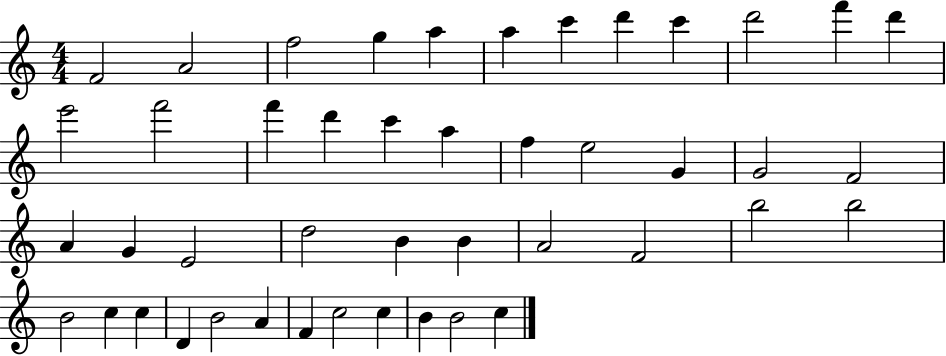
F4/h A4/h F5/h G5/q A5/q A5/q C6/q D6/q C6/q D6/h F6/q D6/q E6/h F6/h F6/q D6/q C6/q A5/q F5/q E5/h G4/q G4/h F4/h A4/q G4/q E4/h D5/h B4/q B4/q A4/h F4/h B5/h B5/h B4/h C5/q C5/q D4/q B4/h A4/q F4/q C5/h C5/q B4/q B4/h C5/q